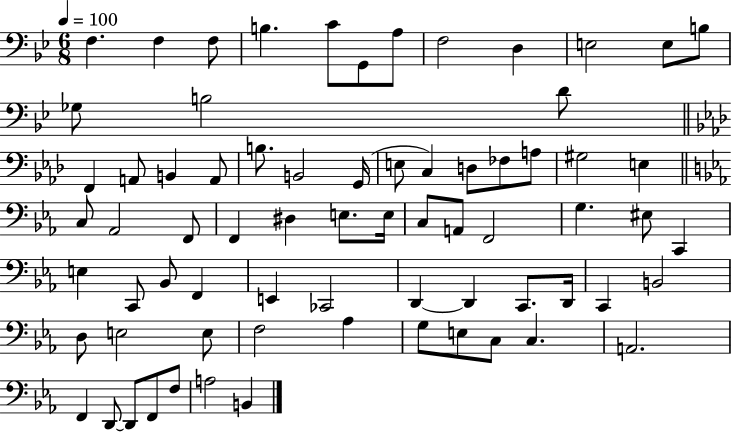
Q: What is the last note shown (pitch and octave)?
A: B2